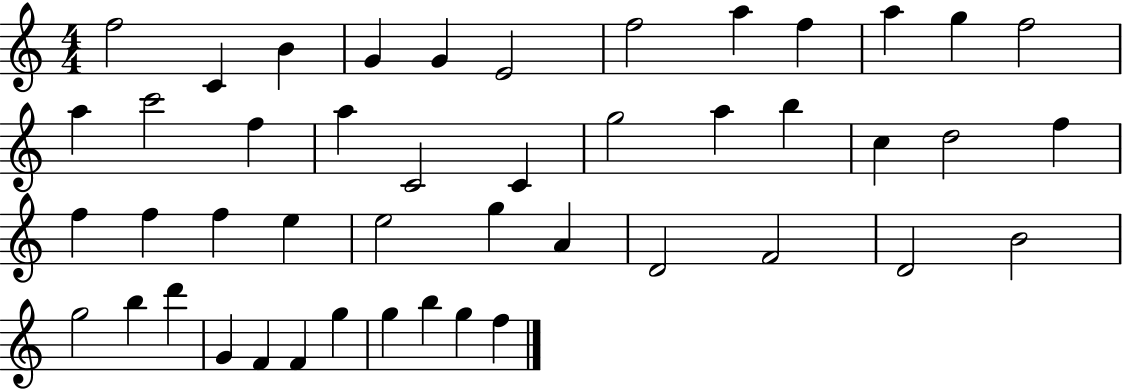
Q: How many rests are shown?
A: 0